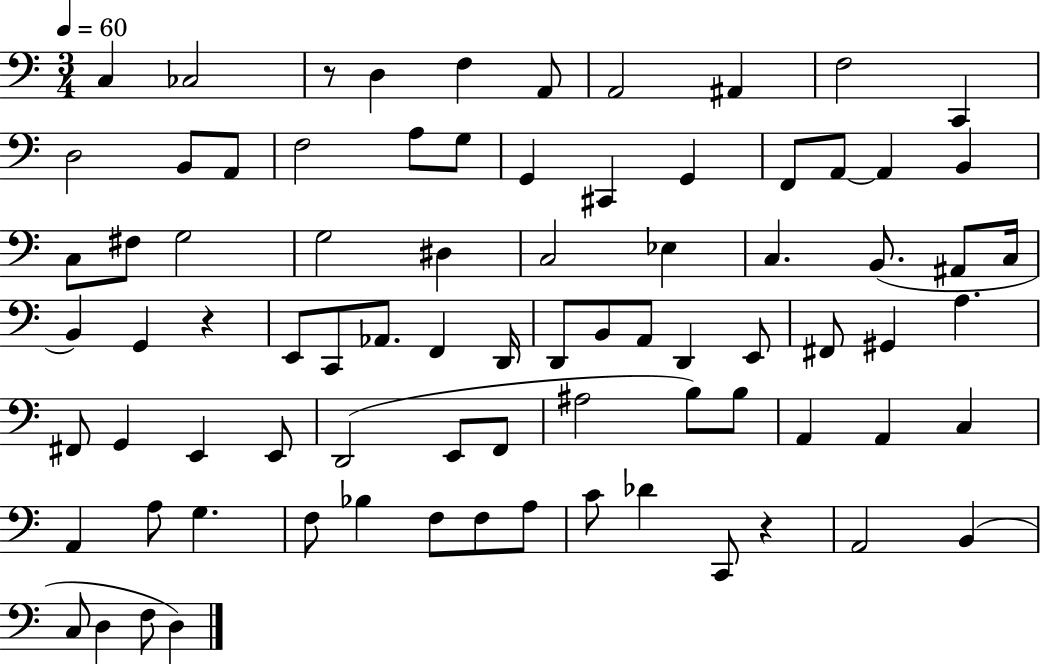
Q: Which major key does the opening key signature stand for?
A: C major